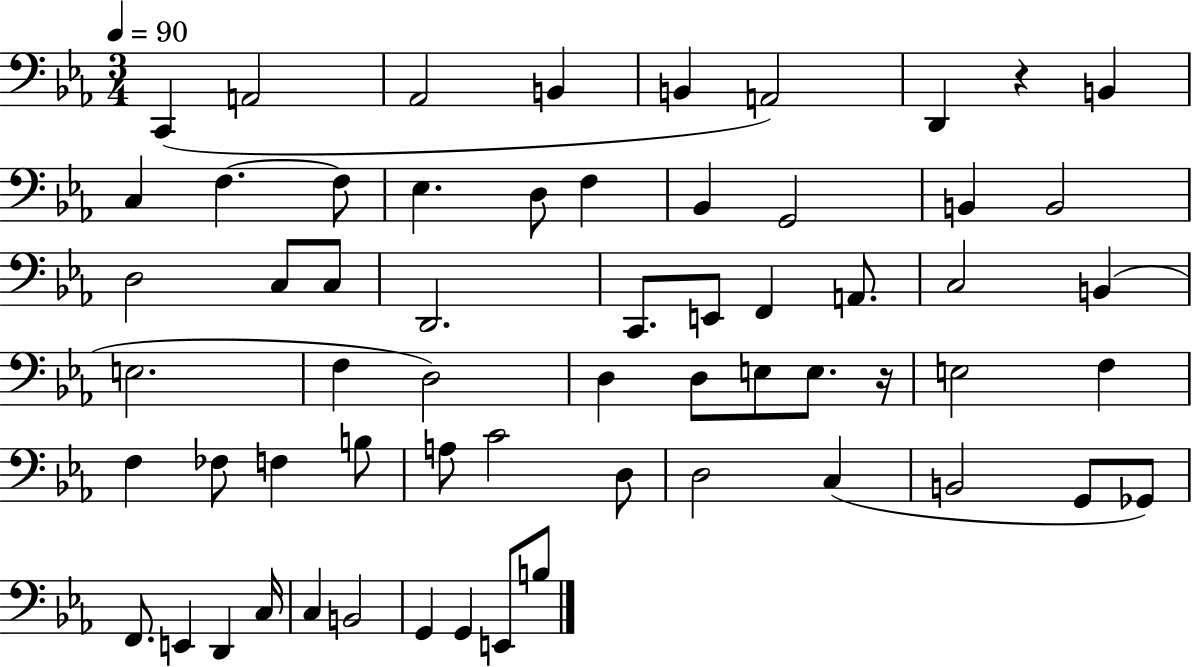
C2/q A2/h Ab2/h B2/q B2/q A2/h D2/q R/q B2/q C3/q F3/q. F3/e Eb3/q. D3/e F3/q Bb2/q G2/h B2/q B2/h D3/h C3/e C3/e D2/h. C2/e. E2/e F2/q A2/e. C3/h B2/q E3/h. F3/q D3/h D3/q D3/e E3/e E3/e. R/s E3/h F3/q F3/q Fb3/e F3/q B3/e A3/e C4/h D3/e D3/h C3/q B2/h G2/e Gb2/e F2/e. E2/q D2/q C3/s C3/q B2/h G2/q G2/q E2/e B3/e